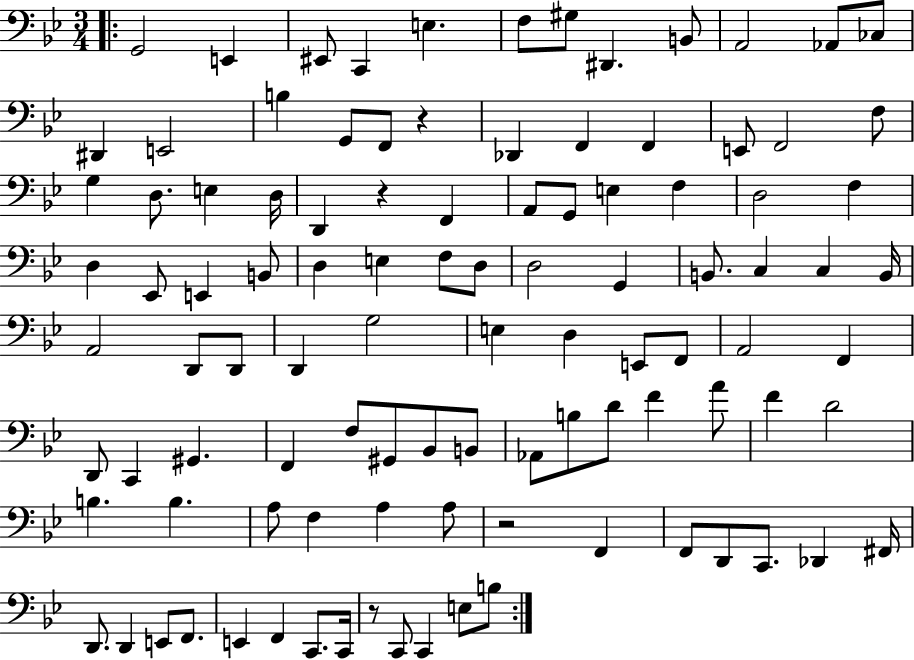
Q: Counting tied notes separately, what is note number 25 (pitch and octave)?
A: D3